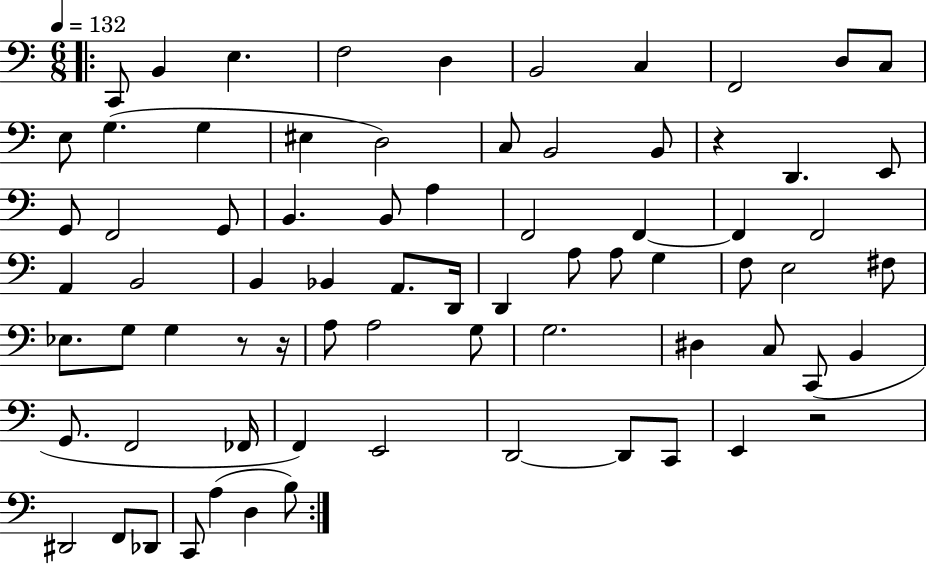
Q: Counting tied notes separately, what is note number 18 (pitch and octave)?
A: B2